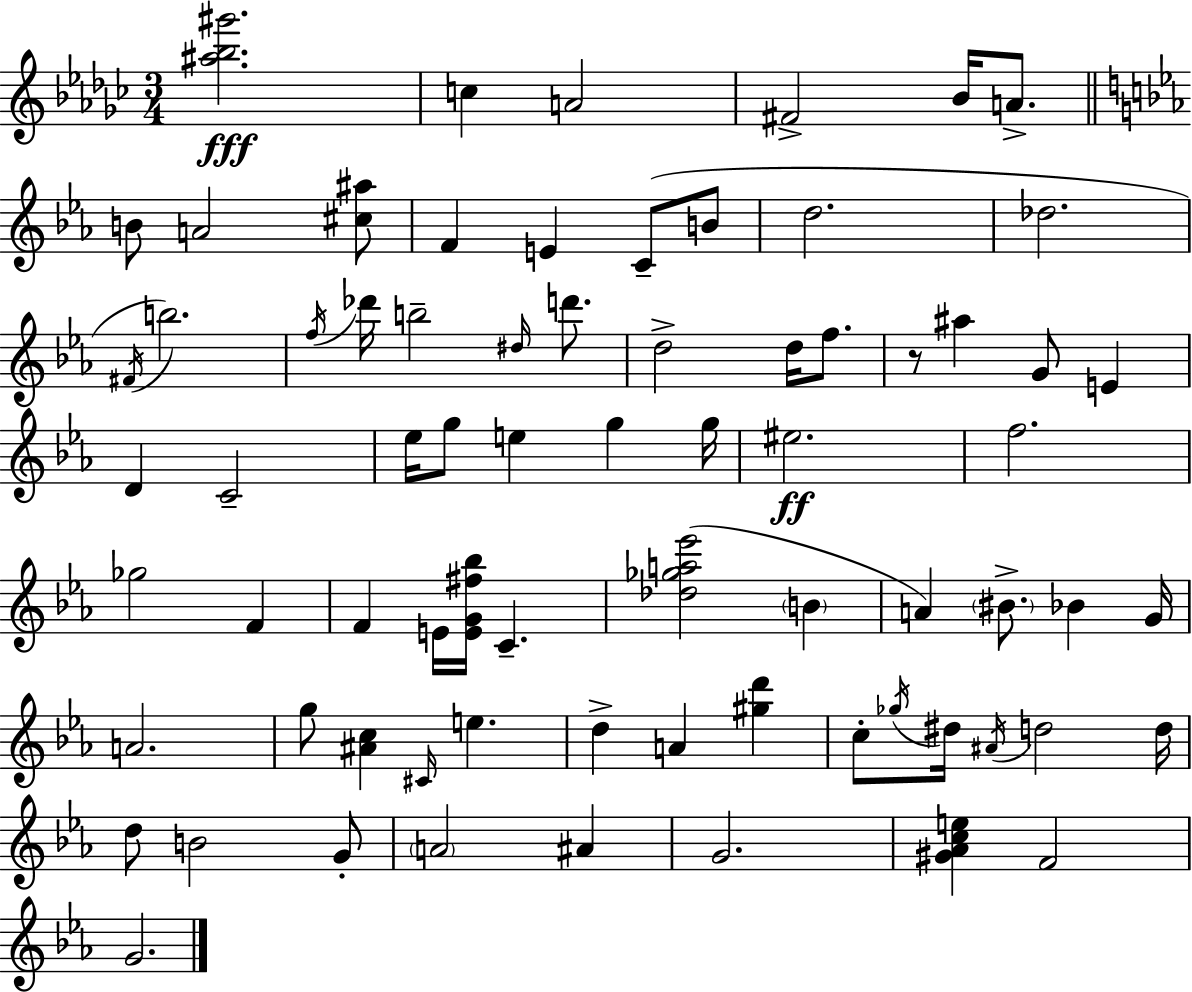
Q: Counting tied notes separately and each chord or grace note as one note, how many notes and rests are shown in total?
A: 73